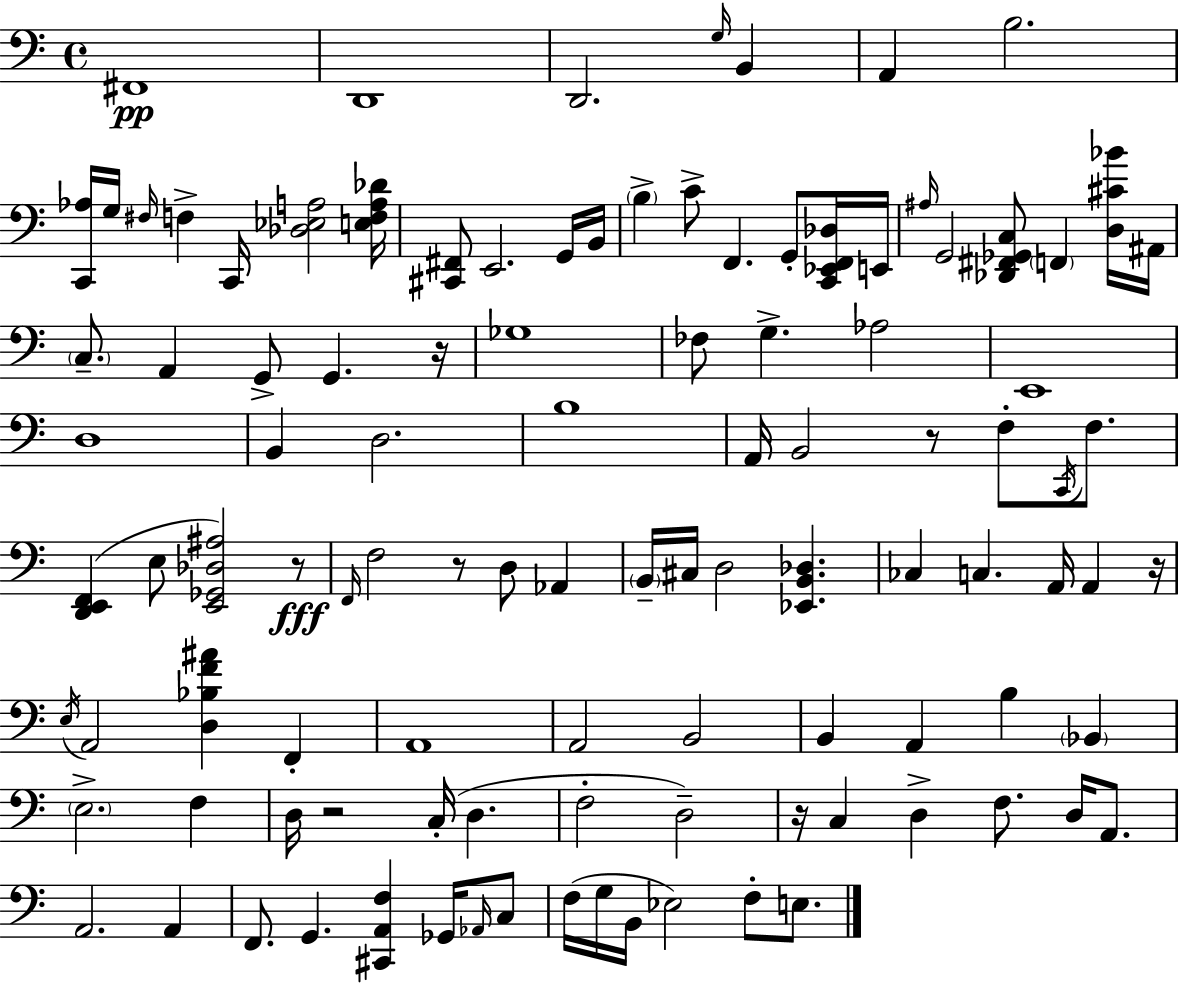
{
  \clef bass
  \time 4/4
  \defaultTimeSignature
  \key c \major
  fis,1\pp | d,1 | d,2. \grace { g16 } b,4 | a,4 b2. | \break <c, aes>16 g16 \grace { fis16 } f4-> c,16 <des ees a>2 <e f a des'>16 | <cis, fis,>8 e,2. g,16 b,16 | \parenthesize b4-> c'8-> f,4. g,8-. <c, ees, f, des>16 e,16 | \grace { ais16 } g,2 <des, fis, ges, c>8 \parenthesize f,4 <d cis' bes'>16 ais,16 | \break \parenthesize c8.-- a,4 g,8-> g,4. r16 | ges1 | fes8 g4.-> aes2 | e,1 | \break d1 | b,4 d2. | b1 | a,16 b,2 r8 f8-. \acciaccatura { c,16 } f8. | \break <d, e, f,>4( e8 <e, ges, des ais>2) r8\fff | \grace { f,16 } f2 r8 d8 aes,4 | \parenthesize b,16-- cis16 d2 <ees, b, des>4. | ces4 c4. a,16 a,4 r16 | \break \acciaccatura { e16 } a,2 <d bes f' ais'>4 f,4-. | a,1 | a,2 b,2 | b,4 a,4 b4 \parenthesize bes,4 | \break \parenthesize e2.-> f4 | d16 r2 c16-.( d4. | f2-. d2--) | r16 c4 d4-> f8. d16 a,8. | \break a,2. a,4 | f,8. g,4. <cis, a, f>4 ges,16 \grace { aes,16 } c8 | f16( g16 b,16 ees2) f8-. e8. | \bar "|."
}